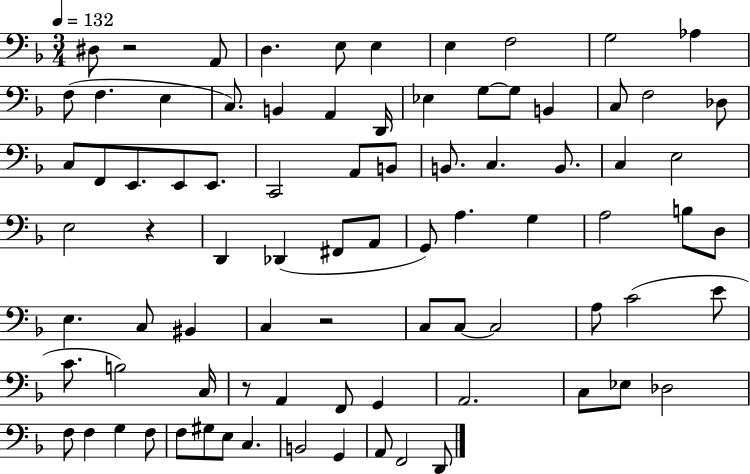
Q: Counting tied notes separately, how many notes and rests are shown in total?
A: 84